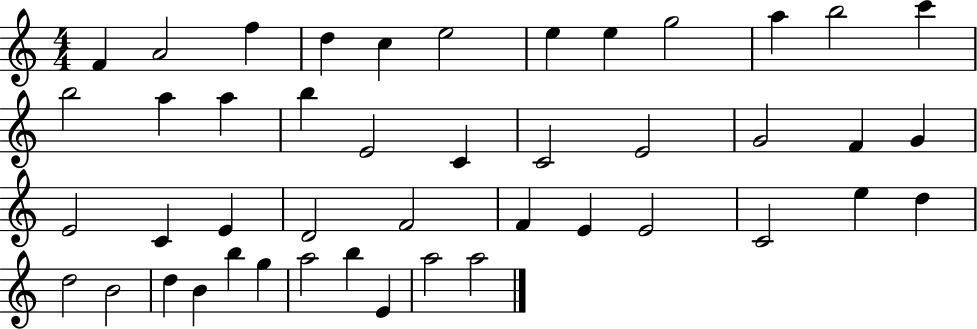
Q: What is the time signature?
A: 4/4